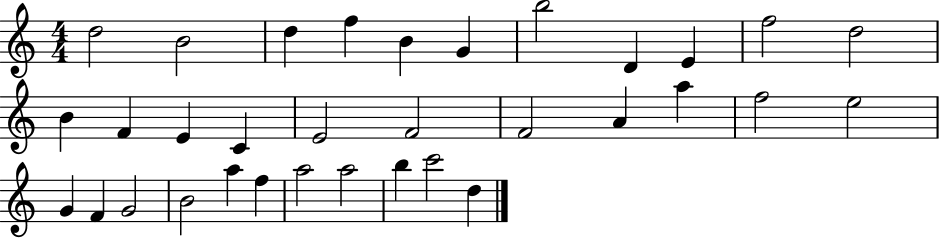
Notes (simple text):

D5/h B4/h D5/q F5/q B4/q G4/q B5/h D4/q E4/q F5/h D5/h B4/q F4/q E4/q C4/q E4/h F4/h F4/h A4/q A5/q F5/h E5/h G4/q F4/q G4/h B4/h A5/q F5/q A5/h A5/h B5/q C6/h D5/q